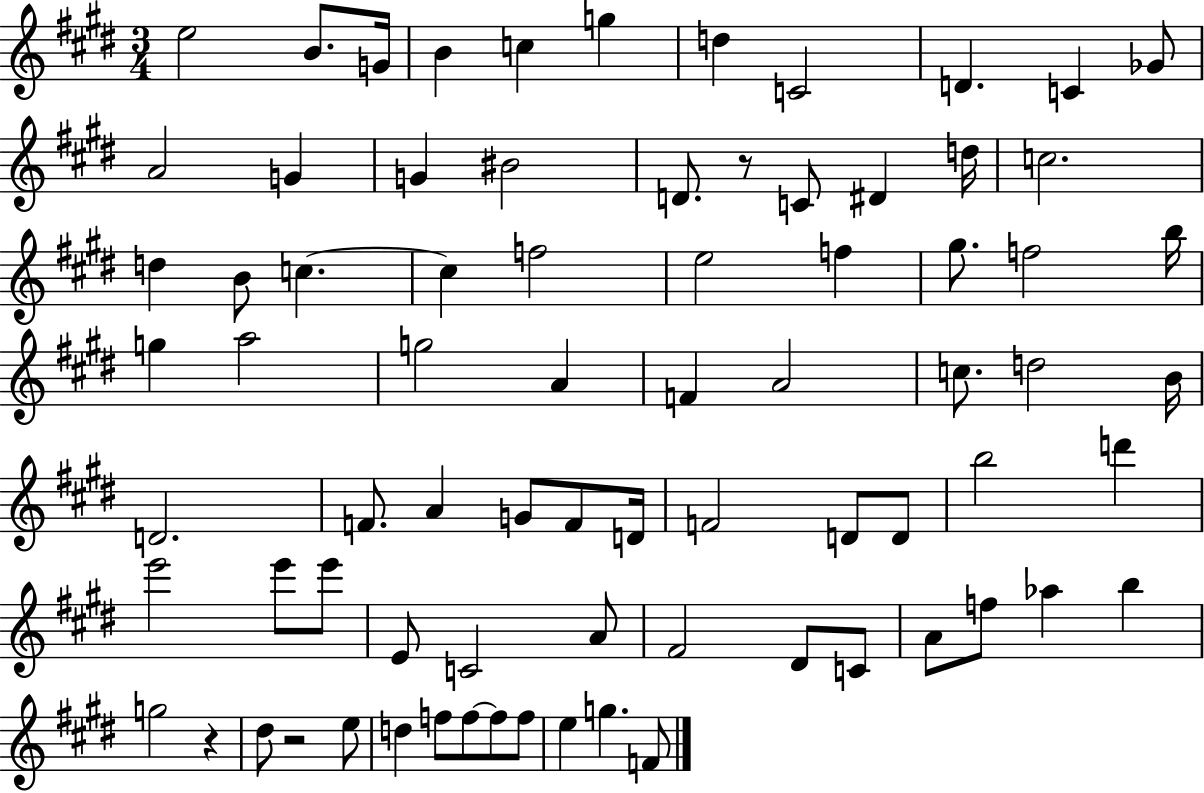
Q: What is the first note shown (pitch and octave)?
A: E5